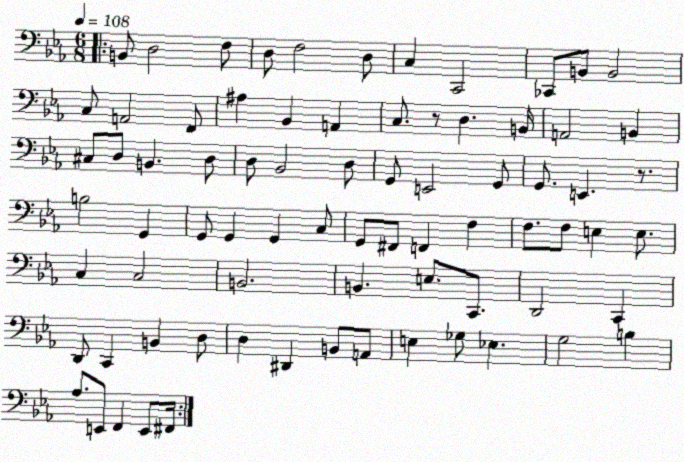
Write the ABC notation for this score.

X:1
T:
M:6/8
L:1/8
Q:1/4=108
K:Eb clef=bass
|: =B,, D,4 F, | D, F,4 D, | C,2 C,,4 | _C,, =B,, =B,,4 |
C, =A,,4 F,, | ^A,2 B,,2 =A,,2 | C,3/2 z D,3 =B,,/2 | =A,,4 =B,,2 |
^C, D, =B,,3 D, | D, B,,4 D, | G,, =E,,4 G,, | G,,3/2 =E,,3 z3/2 |
=B,4 G,,2 | G,, G,,2 G,,2 C, | G,, ^F,, =F,,2 =F,2 | F,3/2 F, =E,2 =E,3/2 |
C,2 C,4 | =B,,6 | =B,,3 =E,3/2 C,,3/2 | D,,4 C,,2 |
D,, C,,2 =B,,2 D, | D,2 ^D,,2 =B,, =A,, | =E,2 _G, _E,3 | G,4 =B,2 |
A,3/2 =E,, F,,2 =E,, ^F,,/2 :|